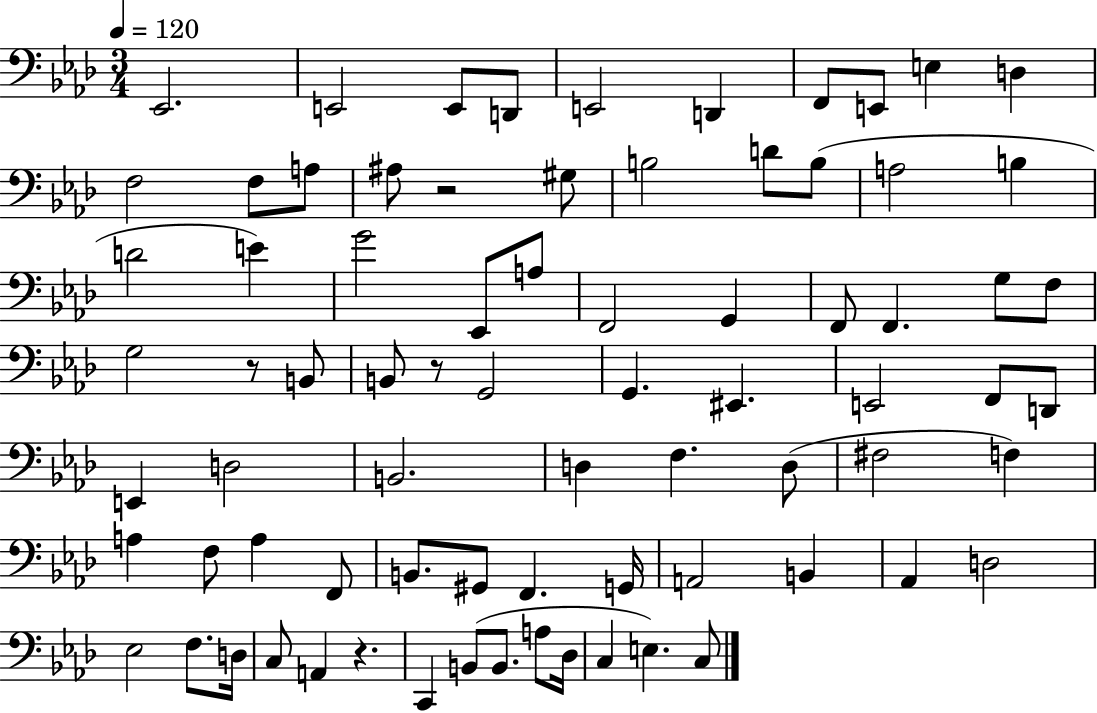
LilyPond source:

{
  \clef bass
  \numericTimeSignature
  \time 3/4
  \key aes \major
  \tempo 4 = 120
  ees,2. | e,2 e,8 d,8 | e,2 d,4 | f,8 e,8 e4 d4 | \break f2 f8 a8 | ais8 r2 gis8 | b2 d'8 b8( | a2 b4 | \break d'2 e'4) | g'2 ees,8 a8 | f,2 g,4 | f,8 f,4. g8 f8 | \break g2 r8 b,8 | b,8 r8 g,2 | g,4. eis,4. | e,2 f,8 d,8 | \break e,4 d2 | b,2. | d4 f4. d8( | fis2 f4) | \break a4 f8 a4 f,8 | b,8. gis,8 f,4. g,16 | a,2 b,4 | aes,4 d2 | \break ees2 f8. d16 | c8 a,4 r4. | c,4 b,8( b,8. a8 des16 | c4 e4.) c8 | \break \bar "|."
}